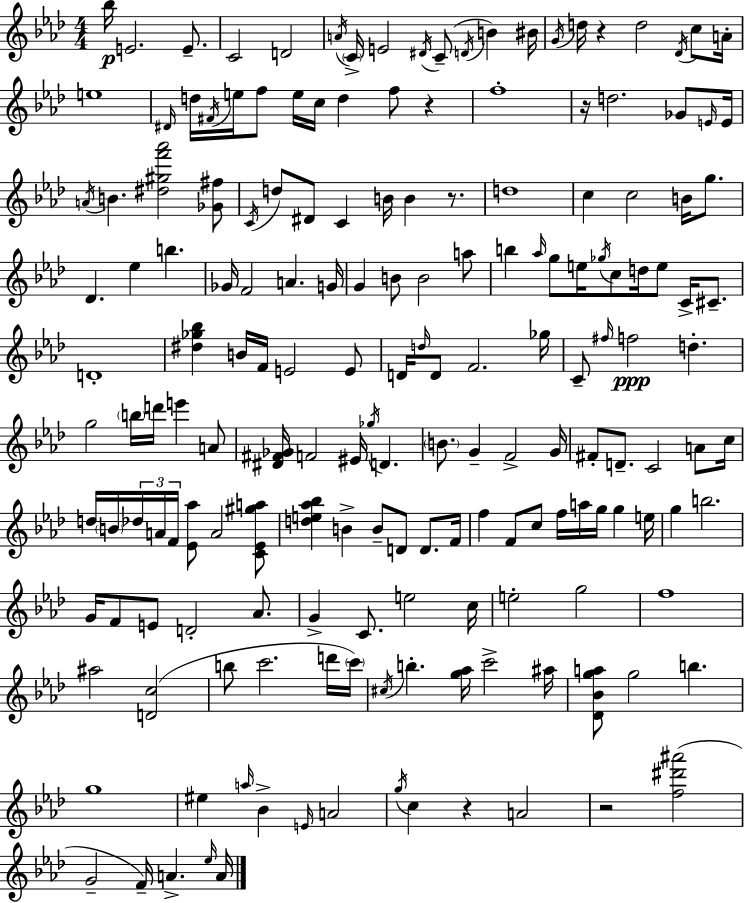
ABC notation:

X:1
T:
M:4/4
L:1/8
K:Ab
!p!b/2 =E6 !tenuto!=E3/2 | C4 =D4 | {/=A/2} !accent!C/2 =E4 {/^D/2} (!tenuto!C {/=D/2} =B2) ^B/2 | {/G/2} =d/2 z2 =d4 {/_D/2} c .=A/2 |
=e8 | {^D/2} =d/2 {/^F/2} =e/2 =f =e/2 c/2 =d2 =f z2 | .f8 | z/2 =d6 _G {=E/2} =E/2 |
{/=A/2} =B3 [^d^gf'_a']4 [_G^f] | {/C/2} =d ^D C2 =B/2 =B2 z3/2 | =d8 | c2 c4 =B/2 g3/2 |
D3 e2 =b3 | _G/2 F4 =A3 =G/2 | G2 =B =B4 =a | =b2 {a/2} g =e/2 {/_g/2} c =d/2 =e !accent!C/2 !tenuto!^C3/2 |
.=D8 | [^d_gb]2 =B/2 F/2 =E4 =E | =D/2 {=d/2} =D F6 _g/2 | !tenuto!C {^f/2} !ppp!=f4 .=d3 |
g4 =b/2 =d'/2 =e'2 =A | [^D^F_G]/2 =F4 ^E/2 {/_g/2} =D3 | =B3/2 !tenuto!G2 !accent!F4 G/2 | .^F !tenuto!=D3/2 C4 =A c/2 |
=d/2 =B/2 (3_d/2 =A/2 F/2 [E_a] =A4 [CE^g=a] | [=d=eab]2 !accent!=B2 !tenuto!=B =D =D3/2 F/2 | f2 F c f/2 =a/2 g/2 g2 =e/2 | g2 =b6 |
G/2 F =E .=D4 A3/2 | !accent!G2 C3/2 =e4 c/2 | .=e4 g4 | f8 |
^a4 ([=Dc]4 | =b c'6 =d'/2 c'/2) | {/^c/2} .=b3 [ga]/2 !accent!=c'4 ^a/2 | [DBg=a] g4 =b3 |
g8 | ^e2 {=a/2} !accent!B2 {=E/2} =A4 | {/g/2} c2 z2 =A4 | z4 ([f^d'^a']4 |
!tenuto!G4 !tenuto!F/2) !accent!=A3 {e/2} =A/2 |]